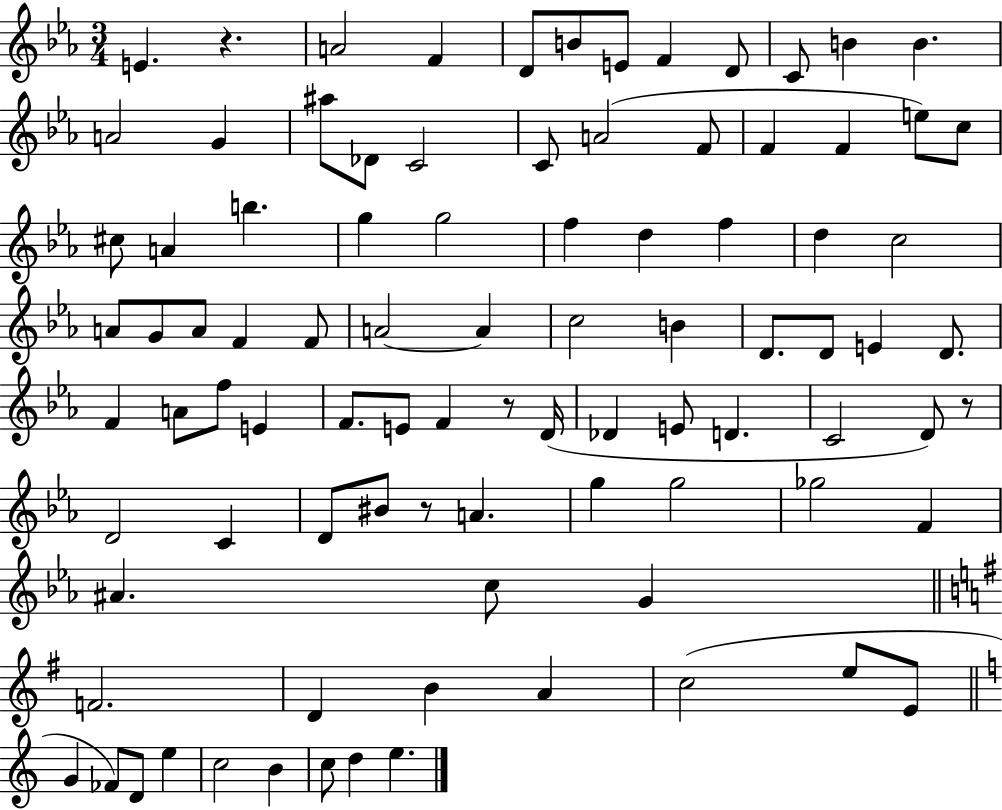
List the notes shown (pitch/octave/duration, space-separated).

E4/q. R/q. A4/h F4/q D4/e B4/e E4/e F4/q D4/e C4/e B4/q B4/q. A4/h G4/q A#5/e Db4/e C4/h C4/e A4/h F4/e F4/q F4/q E5/e C5/e C#5/e A4/q B5/q. G5/q G5/h F5/q D5/q F5/q D5/q C5/h A4/e G4/e A4/e F4/q F4/e A4/h A4/q C5/h B4/q D4/e. D4/e E4/q D4/e. F4/q A4/e F5/e E4/q F4/e. E4/e F4/q R/e D4/s Db4/q E4/e D4/q. C4/h D4/e R/e D4/h C4/q D4/e B#4/e R/e A4/q. G5/q G5/h Gb5/h F4/q A#4/q. C5/e G4/q F4/h. D4/q B4/q A4/q C5/h E5/e E4/e G4/q Fb4/e D4/e E5/q C5/h B4/q C5/e D5/q E5/q.